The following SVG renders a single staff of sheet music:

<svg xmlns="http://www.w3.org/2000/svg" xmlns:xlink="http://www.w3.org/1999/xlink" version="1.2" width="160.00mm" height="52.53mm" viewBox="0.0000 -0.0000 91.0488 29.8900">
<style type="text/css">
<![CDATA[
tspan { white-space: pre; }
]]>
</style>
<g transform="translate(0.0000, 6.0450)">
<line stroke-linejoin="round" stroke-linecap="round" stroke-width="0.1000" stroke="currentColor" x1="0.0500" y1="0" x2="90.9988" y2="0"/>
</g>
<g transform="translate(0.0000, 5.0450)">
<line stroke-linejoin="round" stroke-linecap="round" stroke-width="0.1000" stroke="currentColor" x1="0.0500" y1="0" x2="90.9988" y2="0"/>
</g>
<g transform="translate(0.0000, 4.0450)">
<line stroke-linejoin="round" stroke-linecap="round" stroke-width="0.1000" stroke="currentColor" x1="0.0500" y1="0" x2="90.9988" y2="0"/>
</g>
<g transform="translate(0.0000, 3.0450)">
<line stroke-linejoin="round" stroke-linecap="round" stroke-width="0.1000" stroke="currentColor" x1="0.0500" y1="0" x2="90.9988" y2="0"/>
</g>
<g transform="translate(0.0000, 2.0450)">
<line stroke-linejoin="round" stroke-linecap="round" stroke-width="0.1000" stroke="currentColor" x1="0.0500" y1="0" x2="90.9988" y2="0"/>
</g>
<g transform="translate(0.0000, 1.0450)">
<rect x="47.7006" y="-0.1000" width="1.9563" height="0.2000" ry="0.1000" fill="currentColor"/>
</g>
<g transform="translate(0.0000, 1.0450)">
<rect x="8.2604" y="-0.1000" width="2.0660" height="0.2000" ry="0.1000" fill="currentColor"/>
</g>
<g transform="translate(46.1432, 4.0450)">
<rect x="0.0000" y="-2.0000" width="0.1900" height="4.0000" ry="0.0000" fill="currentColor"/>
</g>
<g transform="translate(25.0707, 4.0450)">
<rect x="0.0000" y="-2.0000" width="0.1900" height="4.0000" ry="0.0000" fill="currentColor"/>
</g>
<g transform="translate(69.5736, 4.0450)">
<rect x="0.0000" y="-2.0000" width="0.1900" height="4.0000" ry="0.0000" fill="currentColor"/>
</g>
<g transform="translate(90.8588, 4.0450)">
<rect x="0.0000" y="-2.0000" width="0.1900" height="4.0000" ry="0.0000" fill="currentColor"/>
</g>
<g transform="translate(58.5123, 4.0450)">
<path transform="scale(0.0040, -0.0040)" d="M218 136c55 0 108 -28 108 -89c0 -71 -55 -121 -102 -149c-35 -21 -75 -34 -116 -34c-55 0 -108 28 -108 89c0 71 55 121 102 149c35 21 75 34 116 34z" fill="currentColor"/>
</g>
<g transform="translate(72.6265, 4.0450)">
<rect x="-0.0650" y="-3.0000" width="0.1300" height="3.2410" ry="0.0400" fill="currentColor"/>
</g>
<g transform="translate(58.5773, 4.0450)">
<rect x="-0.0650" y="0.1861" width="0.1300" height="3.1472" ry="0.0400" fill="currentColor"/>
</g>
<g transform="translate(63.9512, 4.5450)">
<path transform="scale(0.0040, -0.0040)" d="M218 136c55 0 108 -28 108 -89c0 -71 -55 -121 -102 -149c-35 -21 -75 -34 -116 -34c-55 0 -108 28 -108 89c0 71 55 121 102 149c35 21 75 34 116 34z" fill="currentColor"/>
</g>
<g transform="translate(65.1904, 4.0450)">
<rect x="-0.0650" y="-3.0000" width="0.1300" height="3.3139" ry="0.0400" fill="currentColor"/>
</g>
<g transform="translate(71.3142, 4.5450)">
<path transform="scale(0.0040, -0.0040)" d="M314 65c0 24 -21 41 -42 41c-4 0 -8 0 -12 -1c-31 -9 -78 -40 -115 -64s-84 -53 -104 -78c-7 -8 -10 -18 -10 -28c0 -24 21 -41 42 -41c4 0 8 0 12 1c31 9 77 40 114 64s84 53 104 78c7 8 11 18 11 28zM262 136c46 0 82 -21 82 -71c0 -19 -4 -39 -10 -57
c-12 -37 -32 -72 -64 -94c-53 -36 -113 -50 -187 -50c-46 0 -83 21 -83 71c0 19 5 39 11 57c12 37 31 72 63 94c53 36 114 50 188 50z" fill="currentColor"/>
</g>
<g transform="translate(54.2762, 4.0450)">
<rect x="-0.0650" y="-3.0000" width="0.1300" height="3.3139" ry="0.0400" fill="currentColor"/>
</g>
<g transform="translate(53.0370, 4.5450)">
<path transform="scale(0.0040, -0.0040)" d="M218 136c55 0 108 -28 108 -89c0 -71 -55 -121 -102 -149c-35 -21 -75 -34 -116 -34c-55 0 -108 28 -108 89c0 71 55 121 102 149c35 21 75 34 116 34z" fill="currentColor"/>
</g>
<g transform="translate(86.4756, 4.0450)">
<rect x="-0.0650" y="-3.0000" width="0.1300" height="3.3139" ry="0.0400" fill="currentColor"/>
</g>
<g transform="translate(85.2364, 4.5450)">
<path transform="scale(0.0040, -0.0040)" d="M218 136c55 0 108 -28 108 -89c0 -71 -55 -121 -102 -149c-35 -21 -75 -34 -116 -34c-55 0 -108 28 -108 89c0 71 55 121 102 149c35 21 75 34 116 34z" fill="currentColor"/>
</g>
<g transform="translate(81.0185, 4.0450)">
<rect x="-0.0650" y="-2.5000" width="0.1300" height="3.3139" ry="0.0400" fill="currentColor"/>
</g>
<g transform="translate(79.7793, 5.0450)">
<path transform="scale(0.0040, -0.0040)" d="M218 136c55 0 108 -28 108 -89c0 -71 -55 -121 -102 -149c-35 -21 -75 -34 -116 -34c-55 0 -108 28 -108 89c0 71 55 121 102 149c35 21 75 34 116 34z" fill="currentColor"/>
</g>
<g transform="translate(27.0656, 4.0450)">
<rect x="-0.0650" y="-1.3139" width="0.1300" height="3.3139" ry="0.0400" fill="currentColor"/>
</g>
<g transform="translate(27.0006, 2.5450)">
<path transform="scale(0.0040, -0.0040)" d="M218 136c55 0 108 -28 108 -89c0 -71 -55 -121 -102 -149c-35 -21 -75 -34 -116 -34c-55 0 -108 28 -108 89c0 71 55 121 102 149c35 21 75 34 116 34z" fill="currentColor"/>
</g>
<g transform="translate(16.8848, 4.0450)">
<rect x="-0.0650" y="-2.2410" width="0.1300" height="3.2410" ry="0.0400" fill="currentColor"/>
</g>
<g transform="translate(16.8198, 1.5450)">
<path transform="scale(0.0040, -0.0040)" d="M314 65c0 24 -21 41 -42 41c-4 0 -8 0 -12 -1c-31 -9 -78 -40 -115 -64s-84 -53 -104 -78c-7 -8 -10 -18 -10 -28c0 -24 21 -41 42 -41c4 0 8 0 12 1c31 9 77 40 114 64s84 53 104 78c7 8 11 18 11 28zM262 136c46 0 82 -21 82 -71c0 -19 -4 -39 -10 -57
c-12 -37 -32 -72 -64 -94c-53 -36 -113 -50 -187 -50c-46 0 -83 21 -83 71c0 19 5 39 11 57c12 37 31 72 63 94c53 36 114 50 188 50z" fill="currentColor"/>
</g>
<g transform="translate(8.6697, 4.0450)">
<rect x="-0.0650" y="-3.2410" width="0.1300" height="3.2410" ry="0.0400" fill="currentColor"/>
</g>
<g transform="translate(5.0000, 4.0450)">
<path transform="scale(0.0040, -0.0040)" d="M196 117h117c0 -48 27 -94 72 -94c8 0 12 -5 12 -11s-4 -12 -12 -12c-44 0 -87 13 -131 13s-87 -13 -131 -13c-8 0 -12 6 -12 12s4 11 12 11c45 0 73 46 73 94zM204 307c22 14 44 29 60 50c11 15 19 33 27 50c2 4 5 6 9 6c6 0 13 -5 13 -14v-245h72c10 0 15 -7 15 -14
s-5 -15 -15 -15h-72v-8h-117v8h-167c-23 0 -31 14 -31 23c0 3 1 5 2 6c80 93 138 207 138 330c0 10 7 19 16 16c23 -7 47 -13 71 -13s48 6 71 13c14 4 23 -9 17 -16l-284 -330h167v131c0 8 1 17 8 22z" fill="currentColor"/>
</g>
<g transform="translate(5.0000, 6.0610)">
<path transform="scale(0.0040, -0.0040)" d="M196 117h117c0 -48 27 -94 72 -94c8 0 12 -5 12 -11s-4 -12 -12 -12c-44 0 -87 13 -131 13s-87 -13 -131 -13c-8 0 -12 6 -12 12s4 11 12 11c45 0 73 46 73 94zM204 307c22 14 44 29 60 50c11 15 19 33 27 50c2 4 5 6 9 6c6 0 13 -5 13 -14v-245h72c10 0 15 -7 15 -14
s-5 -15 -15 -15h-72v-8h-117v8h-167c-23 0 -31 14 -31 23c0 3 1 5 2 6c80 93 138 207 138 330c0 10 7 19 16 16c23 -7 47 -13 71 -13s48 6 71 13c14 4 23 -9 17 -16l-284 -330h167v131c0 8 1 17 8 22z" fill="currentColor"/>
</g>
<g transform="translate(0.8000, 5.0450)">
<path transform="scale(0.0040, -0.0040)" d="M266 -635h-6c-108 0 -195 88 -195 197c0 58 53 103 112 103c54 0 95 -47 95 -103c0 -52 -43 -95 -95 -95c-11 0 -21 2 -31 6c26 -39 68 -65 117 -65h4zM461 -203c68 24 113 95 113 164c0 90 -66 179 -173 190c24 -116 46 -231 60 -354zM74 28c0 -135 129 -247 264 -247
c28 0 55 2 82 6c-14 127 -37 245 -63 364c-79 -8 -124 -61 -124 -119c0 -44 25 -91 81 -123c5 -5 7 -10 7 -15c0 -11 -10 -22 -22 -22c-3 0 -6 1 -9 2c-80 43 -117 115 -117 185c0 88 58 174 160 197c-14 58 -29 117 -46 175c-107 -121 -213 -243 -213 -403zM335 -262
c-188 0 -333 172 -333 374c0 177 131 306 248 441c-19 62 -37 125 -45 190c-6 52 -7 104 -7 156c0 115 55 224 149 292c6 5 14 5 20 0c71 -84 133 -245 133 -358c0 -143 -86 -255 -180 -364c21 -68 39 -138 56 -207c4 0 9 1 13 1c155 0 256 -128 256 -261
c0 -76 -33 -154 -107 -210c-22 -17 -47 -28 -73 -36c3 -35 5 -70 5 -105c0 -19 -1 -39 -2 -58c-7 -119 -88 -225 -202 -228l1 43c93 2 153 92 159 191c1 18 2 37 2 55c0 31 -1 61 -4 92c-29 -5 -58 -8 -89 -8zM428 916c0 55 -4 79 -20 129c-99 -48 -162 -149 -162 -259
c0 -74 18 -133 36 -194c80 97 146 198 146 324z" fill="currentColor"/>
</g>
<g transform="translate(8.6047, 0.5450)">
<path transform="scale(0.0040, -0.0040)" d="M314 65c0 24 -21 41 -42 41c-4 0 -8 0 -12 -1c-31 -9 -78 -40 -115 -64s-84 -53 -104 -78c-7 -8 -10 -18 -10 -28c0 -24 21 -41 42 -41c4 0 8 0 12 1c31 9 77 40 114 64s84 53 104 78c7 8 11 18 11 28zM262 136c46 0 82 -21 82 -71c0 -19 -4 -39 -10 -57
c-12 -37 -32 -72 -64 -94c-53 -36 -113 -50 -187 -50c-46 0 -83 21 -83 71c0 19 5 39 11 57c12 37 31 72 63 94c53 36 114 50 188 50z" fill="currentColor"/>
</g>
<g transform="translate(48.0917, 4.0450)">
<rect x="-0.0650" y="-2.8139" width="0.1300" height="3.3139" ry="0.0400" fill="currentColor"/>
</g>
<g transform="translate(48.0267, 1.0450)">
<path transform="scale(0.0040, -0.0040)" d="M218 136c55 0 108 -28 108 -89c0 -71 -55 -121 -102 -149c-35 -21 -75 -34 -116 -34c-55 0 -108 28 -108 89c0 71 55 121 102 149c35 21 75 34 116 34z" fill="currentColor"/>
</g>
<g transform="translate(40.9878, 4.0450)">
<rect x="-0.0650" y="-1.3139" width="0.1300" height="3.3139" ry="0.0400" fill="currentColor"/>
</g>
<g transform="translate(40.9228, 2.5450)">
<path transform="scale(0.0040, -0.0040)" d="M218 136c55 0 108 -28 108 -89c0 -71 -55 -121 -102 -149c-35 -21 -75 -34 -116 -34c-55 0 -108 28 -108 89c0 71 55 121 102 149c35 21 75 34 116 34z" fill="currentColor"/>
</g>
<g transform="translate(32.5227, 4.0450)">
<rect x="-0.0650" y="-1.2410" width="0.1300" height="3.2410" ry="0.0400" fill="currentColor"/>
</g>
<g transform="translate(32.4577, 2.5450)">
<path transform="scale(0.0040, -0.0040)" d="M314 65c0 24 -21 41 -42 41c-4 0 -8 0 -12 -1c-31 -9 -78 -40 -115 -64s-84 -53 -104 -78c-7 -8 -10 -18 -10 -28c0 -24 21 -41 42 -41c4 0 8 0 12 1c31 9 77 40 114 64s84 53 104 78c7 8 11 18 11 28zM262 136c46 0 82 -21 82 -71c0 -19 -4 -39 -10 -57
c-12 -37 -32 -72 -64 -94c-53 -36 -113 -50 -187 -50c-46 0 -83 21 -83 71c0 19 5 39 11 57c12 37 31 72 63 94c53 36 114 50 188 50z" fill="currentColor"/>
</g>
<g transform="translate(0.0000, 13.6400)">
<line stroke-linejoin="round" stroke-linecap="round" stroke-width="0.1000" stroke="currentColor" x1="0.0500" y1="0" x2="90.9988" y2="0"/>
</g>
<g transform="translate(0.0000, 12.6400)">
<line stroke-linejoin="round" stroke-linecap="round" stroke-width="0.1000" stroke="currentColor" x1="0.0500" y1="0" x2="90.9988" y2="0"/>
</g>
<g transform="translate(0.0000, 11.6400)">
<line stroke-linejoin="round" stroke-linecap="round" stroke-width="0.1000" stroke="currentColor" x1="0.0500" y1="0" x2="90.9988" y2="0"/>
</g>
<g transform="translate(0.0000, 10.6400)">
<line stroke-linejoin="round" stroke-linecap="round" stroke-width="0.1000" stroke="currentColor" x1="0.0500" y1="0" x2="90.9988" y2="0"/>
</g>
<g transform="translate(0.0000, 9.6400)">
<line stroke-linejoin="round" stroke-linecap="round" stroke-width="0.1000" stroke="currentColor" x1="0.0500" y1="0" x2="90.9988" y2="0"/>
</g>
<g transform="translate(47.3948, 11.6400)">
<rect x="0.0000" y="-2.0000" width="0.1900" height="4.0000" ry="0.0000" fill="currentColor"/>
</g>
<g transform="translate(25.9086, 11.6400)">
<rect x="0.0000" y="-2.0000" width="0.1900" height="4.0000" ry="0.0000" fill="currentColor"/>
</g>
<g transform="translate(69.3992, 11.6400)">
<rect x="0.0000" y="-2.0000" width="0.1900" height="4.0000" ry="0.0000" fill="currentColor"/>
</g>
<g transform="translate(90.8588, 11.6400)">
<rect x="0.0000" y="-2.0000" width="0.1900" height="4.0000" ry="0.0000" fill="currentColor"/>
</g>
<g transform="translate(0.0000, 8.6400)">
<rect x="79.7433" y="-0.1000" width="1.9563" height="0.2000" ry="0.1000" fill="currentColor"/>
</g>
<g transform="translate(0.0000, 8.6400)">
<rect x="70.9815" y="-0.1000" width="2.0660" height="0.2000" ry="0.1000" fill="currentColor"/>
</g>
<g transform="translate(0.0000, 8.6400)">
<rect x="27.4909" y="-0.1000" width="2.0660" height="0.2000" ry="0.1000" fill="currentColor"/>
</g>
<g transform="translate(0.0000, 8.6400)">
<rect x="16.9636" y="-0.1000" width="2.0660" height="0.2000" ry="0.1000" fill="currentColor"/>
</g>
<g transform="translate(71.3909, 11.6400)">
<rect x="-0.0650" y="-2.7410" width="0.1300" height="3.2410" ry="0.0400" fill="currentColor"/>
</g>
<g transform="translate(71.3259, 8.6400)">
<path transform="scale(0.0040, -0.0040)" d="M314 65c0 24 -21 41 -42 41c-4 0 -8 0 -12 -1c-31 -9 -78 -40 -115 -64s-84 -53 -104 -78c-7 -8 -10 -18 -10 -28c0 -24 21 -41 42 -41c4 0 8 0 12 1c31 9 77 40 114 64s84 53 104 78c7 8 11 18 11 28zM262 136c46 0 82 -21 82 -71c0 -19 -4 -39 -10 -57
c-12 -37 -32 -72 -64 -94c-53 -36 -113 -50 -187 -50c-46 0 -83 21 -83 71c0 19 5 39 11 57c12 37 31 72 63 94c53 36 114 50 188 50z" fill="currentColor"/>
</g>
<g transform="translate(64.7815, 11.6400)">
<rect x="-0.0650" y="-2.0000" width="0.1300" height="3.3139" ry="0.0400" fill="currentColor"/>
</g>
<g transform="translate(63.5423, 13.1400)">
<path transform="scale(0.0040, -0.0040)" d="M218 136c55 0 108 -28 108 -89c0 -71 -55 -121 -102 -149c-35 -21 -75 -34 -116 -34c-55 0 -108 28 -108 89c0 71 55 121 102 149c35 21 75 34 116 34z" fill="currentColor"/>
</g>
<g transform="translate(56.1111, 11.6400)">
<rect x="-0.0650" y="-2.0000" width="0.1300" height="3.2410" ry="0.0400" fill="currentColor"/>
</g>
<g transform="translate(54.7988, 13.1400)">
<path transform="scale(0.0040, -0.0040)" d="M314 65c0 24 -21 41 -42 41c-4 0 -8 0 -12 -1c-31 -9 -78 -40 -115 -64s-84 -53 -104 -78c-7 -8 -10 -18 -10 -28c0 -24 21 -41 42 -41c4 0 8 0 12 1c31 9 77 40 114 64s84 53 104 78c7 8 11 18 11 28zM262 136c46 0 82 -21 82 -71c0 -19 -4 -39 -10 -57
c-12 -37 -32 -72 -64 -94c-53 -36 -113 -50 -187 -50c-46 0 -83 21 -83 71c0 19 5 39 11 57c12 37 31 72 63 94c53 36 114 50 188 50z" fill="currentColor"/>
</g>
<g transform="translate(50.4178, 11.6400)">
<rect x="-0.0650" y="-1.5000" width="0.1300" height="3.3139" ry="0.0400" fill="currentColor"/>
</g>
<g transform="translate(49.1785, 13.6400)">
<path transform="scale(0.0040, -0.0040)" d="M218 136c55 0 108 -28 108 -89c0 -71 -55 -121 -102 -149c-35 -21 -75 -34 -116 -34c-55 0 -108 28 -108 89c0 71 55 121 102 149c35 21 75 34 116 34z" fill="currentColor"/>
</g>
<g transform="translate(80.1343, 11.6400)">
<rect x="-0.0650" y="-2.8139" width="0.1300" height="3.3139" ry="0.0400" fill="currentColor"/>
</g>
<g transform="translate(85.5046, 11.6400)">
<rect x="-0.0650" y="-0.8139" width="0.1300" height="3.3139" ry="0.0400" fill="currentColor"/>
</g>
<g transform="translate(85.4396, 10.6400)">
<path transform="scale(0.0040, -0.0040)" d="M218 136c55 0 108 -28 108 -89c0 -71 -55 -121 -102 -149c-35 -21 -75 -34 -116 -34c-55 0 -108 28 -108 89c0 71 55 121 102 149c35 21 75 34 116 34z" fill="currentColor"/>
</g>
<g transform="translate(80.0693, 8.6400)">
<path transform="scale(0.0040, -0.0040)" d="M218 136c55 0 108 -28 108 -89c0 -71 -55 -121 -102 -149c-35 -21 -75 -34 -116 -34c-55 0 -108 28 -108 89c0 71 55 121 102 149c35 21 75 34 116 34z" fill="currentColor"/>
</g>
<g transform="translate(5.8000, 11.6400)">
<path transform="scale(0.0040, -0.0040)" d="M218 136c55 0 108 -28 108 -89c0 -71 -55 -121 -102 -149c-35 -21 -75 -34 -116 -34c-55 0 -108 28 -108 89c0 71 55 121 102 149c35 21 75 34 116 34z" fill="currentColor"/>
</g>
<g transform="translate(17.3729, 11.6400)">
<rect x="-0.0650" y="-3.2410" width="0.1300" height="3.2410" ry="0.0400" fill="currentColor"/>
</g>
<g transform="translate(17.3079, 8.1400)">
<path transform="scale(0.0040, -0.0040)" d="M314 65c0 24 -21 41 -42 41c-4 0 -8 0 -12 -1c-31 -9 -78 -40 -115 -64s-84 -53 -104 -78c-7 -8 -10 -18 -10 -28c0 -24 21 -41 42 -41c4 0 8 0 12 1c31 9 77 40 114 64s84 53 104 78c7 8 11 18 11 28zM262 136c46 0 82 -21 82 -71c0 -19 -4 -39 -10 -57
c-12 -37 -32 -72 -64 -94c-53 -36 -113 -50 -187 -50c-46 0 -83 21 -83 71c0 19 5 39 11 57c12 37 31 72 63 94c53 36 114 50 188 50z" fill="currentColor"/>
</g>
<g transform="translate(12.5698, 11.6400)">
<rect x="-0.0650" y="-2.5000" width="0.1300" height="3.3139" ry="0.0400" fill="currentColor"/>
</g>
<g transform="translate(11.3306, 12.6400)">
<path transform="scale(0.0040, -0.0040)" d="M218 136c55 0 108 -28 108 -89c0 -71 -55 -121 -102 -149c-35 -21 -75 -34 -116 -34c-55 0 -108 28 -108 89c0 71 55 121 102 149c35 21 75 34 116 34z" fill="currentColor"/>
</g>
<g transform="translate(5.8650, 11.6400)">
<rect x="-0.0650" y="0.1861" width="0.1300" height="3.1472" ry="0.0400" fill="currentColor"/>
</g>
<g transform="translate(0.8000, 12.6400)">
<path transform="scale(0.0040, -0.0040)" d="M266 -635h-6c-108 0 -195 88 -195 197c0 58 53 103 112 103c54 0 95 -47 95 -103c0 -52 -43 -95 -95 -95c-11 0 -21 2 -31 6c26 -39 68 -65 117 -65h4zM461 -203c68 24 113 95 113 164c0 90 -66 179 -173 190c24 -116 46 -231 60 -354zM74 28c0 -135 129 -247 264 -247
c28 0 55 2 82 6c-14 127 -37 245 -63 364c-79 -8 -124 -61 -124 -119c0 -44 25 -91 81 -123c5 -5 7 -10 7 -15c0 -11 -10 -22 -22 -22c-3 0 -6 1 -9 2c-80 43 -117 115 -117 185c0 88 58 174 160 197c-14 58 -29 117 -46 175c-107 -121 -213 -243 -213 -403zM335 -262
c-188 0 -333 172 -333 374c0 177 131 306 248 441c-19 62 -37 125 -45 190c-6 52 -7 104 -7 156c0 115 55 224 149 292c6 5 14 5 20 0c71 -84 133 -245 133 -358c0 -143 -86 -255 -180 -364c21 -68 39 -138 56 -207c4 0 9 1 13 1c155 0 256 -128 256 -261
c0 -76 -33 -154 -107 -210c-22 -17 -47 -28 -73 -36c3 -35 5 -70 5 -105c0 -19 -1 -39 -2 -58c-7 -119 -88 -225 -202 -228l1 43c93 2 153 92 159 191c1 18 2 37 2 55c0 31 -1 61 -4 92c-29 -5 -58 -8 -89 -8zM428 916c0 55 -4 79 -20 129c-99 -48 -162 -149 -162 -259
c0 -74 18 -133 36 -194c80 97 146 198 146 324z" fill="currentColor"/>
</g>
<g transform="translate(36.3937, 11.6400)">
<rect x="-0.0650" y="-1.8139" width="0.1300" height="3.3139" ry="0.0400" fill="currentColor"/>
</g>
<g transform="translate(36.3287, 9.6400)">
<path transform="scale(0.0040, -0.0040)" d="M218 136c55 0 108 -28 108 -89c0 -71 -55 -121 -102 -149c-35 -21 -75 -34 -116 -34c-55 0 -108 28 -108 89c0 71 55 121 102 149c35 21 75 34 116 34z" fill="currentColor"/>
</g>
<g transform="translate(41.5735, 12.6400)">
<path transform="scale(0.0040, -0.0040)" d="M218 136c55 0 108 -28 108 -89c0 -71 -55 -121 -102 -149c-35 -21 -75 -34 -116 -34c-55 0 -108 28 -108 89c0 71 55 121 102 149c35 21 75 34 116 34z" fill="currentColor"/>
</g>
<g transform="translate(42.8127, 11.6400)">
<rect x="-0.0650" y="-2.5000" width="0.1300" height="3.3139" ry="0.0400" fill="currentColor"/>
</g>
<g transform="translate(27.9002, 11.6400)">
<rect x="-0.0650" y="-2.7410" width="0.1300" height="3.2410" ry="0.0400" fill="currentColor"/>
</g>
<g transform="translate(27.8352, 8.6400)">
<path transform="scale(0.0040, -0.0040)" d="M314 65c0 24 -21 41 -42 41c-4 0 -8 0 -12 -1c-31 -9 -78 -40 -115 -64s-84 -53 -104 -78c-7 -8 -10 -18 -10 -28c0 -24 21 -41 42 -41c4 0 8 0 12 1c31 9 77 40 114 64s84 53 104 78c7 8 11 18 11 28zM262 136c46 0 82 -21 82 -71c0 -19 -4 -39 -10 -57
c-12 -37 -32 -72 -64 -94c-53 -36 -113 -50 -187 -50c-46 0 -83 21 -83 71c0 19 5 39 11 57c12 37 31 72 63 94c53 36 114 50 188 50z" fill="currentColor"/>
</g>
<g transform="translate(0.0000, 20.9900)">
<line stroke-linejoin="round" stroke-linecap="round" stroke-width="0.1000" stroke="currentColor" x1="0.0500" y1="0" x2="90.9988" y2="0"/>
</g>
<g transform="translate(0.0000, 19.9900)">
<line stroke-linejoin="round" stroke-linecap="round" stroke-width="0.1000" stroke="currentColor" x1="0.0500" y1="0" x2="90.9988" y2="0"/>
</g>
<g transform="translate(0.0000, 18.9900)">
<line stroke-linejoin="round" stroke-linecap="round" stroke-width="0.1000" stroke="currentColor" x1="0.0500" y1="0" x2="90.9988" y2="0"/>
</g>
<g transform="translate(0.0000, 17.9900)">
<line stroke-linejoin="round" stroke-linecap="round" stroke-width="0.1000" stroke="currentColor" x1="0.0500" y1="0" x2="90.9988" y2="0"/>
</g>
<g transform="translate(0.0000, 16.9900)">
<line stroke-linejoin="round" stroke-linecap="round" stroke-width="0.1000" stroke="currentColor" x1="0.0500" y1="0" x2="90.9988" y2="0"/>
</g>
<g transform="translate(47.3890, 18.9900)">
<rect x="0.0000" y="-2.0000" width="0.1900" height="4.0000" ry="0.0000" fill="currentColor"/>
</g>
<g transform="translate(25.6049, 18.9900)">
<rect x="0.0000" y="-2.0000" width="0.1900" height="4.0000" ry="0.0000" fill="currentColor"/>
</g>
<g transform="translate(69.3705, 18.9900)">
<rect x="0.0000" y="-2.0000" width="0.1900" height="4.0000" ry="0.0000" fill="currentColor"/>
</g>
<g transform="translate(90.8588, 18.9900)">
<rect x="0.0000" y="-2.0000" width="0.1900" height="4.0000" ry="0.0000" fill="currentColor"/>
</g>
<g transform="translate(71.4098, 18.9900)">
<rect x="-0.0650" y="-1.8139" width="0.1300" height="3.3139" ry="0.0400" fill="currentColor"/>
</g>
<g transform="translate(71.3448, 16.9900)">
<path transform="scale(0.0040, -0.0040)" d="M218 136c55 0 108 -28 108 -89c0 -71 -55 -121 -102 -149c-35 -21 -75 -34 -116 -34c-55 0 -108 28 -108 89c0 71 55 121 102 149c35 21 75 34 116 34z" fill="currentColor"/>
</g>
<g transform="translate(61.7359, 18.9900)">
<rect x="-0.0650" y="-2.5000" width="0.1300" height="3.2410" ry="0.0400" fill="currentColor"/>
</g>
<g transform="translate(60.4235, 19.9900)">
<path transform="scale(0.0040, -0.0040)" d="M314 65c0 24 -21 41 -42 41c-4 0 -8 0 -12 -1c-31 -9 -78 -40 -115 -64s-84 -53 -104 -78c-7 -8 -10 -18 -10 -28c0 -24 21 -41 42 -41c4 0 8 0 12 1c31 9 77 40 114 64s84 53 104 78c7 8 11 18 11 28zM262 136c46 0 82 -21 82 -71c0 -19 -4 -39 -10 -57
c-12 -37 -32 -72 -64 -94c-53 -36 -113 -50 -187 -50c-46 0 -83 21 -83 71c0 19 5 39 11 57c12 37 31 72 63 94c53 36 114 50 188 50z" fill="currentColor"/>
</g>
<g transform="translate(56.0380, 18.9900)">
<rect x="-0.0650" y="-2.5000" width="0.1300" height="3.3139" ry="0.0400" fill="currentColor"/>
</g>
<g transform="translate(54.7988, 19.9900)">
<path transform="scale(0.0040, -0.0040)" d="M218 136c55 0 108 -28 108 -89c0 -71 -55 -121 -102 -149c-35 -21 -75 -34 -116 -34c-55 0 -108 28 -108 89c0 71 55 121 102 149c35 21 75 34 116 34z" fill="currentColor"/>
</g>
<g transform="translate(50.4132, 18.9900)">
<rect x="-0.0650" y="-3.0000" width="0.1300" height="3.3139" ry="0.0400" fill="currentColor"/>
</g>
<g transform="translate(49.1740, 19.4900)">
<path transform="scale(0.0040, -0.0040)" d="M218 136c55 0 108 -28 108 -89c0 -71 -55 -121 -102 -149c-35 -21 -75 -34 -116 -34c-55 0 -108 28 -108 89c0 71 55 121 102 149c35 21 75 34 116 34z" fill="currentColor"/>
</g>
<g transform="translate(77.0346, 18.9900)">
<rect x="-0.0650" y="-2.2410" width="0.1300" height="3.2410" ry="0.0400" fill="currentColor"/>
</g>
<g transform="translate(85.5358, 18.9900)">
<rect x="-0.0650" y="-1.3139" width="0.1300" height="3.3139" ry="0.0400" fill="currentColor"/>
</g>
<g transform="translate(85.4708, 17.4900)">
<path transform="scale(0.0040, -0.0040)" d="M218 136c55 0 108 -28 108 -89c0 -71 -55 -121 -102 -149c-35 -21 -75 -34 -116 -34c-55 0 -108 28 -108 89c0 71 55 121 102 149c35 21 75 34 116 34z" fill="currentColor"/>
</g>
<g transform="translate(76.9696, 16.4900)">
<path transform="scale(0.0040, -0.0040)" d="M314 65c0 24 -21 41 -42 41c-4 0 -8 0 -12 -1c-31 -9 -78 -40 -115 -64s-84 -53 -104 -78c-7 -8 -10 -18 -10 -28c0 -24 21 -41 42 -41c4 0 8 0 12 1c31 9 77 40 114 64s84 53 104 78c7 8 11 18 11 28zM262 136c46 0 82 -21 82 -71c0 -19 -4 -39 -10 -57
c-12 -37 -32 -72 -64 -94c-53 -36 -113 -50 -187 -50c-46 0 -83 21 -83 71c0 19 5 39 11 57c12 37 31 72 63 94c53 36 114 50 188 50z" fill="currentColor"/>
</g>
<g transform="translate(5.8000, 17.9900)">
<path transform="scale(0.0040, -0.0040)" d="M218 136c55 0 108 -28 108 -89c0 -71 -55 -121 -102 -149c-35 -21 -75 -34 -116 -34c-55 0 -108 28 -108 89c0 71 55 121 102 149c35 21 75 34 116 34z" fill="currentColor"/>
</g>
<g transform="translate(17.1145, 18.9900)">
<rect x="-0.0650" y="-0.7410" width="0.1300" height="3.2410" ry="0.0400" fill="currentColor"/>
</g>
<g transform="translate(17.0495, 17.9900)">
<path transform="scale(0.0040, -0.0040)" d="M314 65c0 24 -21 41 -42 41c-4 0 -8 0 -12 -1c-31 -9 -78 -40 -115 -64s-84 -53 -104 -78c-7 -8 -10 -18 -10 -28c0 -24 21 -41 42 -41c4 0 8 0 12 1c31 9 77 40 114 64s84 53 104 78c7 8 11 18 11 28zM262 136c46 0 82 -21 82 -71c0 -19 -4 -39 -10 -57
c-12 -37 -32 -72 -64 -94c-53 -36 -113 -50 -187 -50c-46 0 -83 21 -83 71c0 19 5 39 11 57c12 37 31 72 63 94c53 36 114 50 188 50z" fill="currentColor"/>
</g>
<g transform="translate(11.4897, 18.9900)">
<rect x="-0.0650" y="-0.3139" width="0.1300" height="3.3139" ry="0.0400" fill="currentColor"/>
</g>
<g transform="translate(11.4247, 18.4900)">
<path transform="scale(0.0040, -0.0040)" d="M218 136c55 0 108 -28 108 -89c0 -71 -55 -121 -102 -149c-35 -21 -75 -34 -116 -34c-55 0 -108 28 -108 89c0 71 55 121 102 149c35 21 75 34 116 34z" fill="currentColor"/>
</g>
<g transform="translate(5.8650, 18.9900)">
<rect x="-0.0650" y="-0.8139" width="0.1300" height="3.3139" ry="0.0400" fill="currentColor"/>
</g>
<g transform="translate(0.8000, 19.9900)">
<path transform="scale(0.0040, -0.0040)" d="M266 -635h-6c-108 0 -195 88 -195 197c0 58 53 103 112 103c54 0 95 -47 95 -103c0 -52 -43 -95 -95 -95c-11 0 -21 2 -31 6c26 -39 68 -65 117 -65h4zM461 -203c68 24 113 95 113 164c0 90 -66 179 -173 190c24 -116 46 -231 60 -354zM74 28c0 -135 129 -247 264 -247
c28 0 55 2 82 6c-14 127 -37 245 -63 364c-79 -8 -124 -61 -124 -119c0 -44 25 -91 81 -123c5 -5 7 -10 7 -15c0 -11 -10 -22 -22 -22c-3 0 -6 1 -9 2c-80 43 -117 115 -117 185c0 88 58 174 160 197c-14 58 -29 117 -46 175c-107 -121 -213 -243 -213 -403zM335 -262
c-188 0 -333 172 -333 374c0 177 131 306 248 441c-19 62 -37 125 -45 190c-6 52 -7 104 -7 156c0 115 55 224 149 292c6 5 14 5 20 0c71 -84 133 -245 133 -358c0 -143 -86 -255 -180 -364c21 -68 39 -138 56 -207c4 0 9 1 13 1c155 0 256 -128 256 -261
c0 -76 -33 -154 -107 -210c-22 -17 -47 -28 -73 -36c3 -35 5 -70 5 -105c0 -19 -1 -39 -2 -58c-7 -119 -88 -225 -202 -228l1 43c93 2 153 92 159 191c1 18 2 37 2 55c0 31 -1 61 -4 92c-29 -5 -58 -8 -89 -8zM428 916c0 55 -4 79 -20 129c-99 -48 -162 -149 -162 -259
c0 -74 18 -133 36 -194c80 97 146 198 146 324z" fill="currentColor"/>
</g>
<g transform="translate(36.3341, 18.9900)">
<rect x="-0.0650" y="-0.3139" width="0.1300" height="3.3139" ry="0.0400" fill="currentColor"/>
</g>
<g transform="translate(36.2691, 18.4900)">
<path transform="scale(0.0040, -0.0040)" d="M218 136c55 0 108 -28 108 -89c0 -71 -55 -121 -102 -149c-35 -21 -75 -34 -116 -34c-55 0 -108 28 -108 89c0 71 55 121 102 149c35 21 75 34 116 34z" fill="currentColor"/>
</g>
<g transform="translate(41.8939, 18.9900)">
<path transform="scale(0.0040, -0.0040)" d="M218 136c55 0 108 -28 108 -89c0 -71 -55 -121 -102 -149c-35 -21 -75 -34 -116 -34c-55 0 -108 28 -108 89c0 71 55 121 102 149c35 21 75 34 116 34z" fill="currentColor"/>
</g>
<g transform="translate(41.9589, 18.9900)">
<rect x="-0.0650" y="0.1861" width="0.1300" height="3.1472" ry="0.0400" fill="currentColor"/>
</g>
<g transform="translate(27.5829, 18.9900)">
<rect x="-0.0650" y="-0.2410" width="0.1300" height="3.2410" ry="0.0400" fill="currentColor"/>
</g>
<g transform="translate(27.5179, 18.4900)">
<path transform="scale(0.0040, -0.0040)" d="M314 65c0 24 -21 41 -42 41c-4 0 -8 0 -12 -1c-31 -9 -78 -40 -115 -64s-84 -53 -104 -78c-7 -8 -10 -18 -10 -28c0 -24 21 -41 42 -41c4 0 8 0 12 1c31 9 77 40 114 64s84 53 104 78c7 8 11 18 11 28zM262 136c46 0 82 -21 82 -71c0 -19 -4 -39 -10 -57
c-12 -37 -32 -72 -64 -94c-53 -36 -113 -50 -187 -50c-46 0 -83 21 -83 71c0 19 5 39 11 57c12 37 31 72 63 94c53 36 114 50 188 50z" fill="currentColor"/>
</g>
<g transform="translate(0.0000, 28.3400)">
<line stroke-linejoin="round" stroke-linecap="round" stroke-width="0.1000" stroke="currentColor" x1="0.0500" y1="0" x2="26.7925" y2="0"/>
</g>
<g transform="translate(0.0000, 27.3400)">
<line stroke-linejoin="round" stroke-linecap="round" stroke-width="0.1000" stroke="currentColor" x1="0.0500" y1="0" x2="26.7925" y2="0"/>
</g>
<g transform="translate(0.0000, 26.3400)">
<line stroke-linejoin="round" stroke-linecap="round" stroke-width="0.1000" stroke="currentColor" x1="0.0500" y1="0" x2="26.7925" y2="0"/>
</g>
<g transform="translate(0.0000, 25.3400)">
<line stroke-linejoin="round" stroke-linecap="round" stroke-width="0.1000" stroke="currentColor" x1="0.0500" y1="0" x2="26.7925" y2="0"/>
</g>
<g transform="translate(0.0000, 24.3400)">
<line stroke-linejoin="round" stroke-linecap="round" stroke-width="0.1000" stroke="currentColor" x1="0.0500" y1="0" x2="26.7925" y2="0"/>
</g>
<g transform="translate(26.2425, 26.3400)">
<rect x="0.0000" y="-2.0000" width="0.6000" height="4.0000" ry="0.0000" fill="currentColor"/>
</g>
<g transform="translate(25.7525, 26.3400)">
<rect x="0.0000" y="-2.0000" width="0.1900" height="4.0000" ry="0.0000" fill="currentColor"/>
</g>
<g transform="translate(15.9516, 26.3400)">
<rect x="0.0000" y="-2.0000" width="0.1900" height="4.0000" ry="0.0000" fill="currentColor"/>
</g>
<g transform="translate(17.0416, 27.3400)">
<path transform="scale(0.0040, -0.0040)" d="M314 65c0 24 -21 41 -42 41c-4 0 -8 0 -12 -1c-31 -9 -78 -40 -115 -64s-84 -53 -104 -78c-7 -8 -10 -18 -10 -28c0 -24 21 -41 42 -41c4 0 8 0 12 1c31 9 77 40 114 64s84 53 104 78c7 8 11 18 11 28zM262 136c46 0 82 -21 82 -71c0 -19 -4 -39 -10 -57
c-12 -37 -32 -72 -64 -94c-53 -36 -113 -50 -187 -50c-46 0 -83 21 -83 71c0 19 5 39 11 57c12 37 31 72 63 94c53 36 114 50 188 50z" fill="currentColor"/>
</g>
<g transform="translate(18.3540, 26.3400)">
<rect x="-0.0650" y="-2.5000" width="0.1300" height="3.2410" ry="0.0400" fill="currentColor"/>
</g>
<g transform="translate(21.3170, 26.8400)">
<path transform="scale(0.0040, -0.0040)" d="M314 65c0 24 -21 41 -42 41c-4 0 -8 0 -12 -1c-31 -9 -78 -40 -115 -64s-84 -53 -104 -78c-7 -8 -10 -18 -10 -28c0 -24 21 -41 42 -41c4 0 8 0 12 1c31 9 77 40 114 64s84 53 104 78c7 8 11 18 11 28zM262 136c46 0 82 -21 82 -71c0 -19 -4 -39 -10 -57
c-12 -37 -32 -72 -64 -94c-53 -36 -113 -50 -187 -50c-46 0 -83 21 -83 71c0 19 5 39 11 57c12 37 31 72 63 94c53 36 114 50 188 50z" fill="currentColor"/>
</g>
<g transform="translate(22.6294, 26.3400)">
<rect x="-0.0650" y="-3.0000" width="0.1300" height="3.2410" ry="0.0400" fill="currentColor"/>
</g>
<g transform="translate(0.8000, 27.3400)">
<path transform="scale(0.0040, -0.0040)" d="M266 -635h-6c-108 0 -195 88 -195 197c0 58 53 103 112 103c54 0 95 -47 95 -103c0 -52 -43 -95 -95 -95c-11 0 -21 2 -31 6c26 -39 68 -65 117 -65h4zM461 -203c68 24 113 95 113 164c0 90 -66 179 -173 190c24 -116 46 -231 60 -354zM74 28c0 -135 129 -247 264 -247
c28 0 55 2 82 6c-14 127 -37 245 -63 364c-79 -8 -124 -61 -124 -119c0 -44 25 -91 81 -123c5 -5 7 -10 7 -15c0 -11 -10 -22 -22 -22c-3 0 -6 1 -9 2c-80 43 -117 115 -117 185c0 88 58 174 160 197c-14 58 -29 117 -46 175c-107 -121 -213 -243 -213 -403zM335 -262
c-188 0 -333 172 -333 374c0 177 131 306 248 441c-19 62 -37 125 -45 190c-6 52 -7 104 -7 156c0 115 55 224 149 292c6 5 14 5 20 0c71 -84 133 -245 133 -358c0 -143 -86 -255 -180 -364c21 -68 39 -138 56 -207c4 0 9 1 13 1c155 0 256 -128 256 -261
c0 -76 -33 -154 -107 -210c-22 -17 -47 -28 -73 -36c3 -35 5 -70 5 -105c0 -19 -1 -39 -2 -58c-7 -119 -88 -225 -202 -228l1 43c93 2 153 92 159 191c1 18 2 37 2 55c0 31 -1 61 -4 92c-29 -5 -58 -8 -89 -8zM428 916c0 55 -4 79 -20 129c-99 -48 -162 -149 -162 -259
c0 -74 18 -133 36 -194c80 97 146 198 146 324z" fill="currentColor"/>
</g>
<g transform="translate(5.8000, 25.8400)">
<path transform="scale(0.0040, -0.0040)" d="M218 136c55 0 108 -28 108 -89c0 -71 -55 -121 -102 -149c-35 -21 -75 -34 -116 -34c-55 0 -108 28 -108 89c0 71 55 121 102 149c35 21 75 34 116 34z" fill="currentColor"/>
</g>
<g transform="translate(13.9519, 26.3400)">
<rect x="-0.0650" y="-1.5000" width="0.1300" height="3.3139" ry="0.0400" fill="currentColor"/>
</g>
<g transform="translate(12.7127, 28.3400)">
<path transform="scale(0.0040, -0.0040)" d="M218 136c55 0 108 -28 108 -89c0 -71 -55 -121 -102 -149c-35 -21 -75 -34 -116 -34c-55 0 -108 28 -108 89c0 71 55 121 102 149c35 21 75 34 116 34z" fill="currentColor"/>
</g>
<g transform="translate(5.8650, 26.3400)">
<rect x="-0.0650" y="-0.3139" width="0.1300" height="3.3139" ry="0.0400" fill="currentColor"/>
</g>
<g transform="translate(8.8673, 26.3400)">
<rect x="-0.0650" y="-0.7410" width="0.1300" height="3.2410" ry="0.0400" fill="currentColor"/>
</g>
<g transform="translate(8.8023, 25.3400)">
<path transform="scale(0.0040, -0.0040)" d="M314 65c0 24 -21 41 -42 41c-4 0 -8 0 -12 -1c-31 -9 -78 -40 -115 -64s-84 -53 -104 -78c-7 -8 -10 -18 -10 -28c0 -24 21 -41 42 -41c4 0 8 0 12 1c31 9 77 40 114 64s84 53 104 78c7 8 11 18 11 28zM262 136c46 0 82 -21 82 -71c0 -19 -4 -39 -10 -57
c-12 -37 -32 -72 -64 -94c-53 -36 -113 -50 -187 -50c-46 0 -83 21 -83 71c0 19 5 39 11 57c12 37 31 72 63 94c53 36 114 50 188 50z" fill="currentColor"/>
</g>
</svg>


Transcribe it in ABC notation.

X:1
T:
M:4/4
L:1/8
K:C
b4 g4 | e2 e4 e2 | a2 A2 B2 A2 | A4 G2 A2 |
B2 G2 b4 | a4 f2 G2 | E2 F4 F2 | a4 a2 d2 |
d2 c2 d4 | c4 c2 B2 | A2 G2 G4 | f2 g4 e2 |
c2 d4 E2 | G4 A4 |]